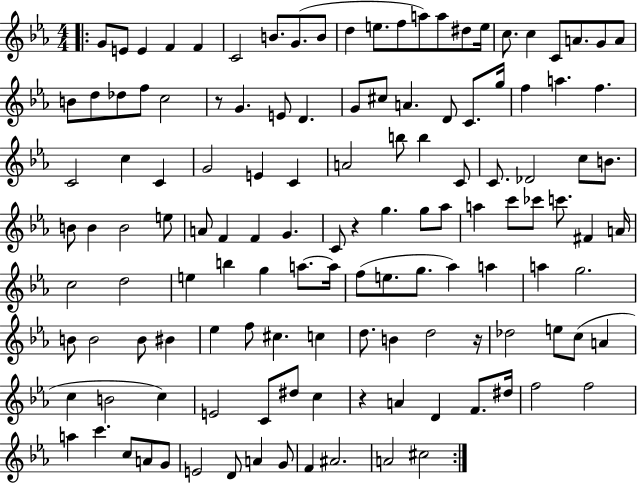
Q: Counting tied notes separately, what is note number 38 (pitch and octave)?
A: A5